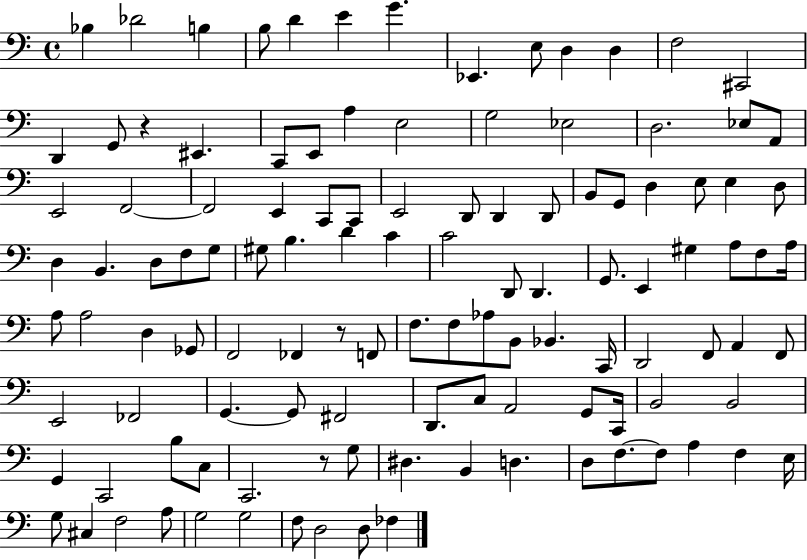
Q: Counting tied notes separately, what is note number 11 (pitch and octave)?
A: D3